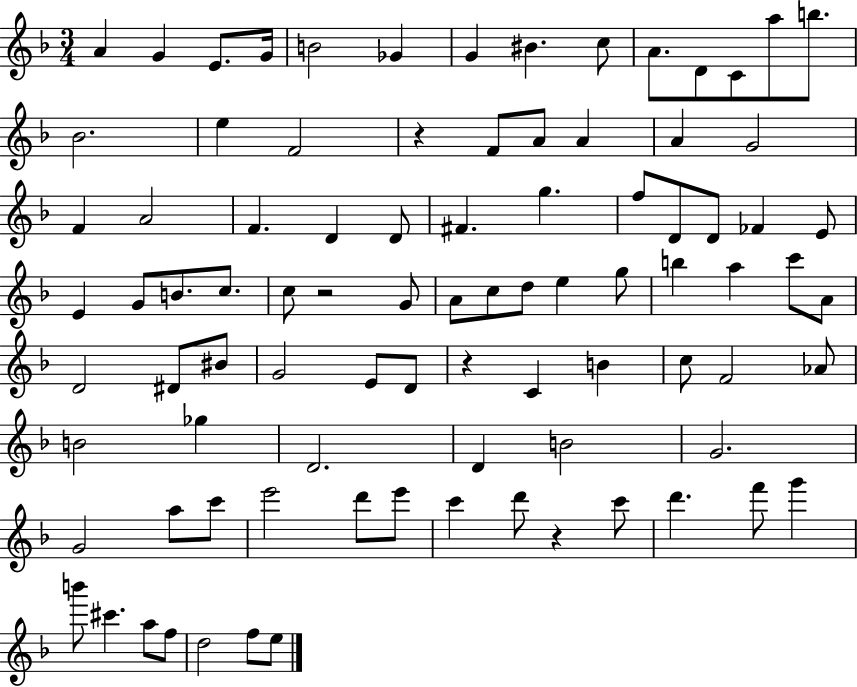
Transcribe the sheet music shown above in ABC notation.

X:1
T:
M:3/4
L:1/8
K:F
A2 G2 E3/2 G/2 | =B4 _G2 | G2 ^B3 c | A3/2 D C a =b3/2 |
B6 | e2 F4 | z2 F A A2 | A2 G4 |
F2 A4 | F3 D2 D | ^F3 g3 | f D D _F2 E |
E2 G =B3/2 c3/2 | c z4 G | A c d e2 g | =b2 a2 c' A |
D4 ^D ^B | G4 E D | z2 C2 =B2 | c F4 _A |
=B4 _g2 | D6 | D2 =B4 | G6 |
G4 a c' | e'4 d' e' | c'2 d' z2 c' | d'3 f' g'2 |
=b' ^c'3 a f | d4 f e |]